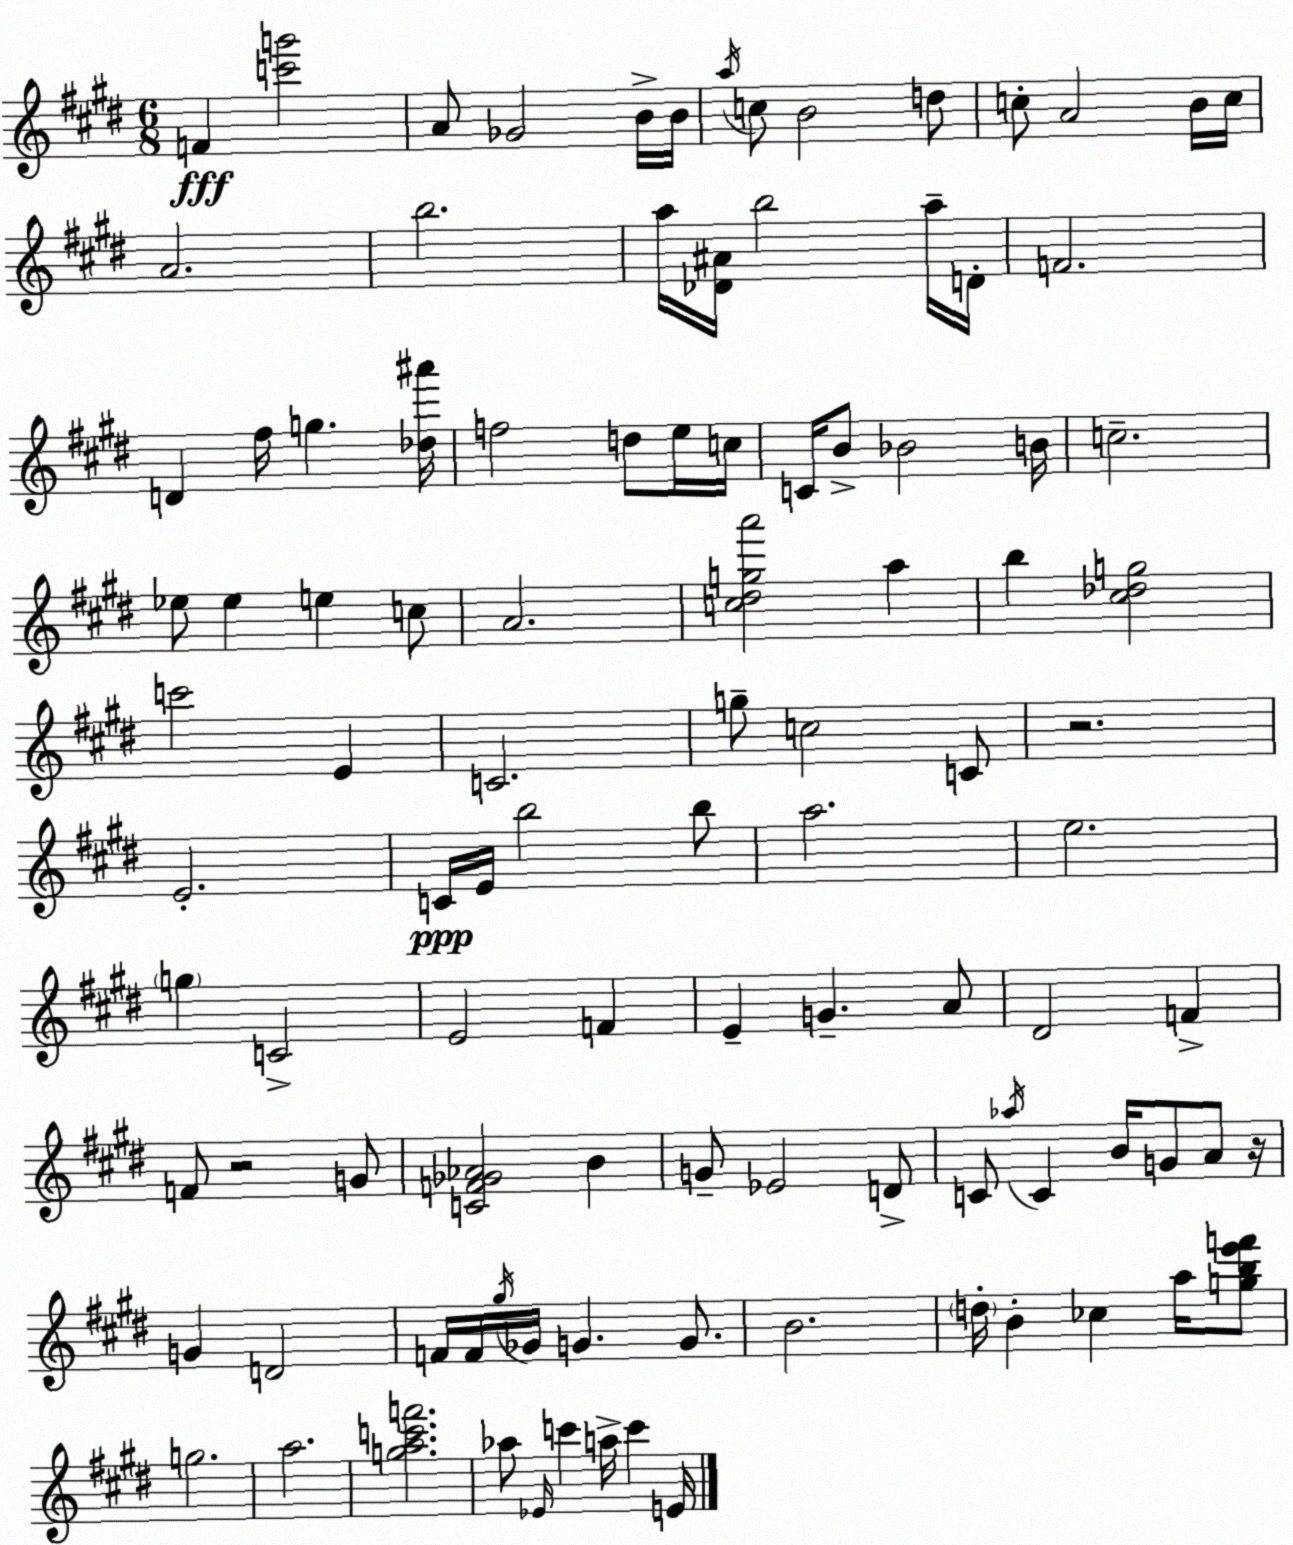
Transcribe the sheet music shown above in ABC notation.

X:1
T:
M:6/8
L:1/8
K:E
!fff!=F2 [=c'=g']4 | A _G4 !accent!B/2 B/2 | {/a/2} =c B4 =d | .=c A4 B/2 =c/2 |
A6 | b6 | a/2 [_D^A]/2 b4 !tenuto!=a/2 .=D/2 | =F6 |
=D2 f/2 =g3 [_d^a']/2 | =f4 =d e/2 =c/2 | =C/2 !accent!B _B4 =B/2 | !tenuto!=c6 |
_e _e2 =e2 =c | A6 | [=cd=ga']4 a2 | b2 [c_d=g]4 |
=c'4 E2 | =C6 | !tenuto!=g =c4 =C | z6 |
.E6 | !ppp!=C/2 E/2 b4 b | a6 | e6 |
=g2 !accent!=C4 | E4 =F2 | !tenuto!E2 !tenuto!=G3 A | D4 !accent!=F2 |
=F z4 =G | [=C=F_G_A]4 B2 | !tenuto!=G _E4 !accent!=D | =C {/_a/2} =C2 B/2 =G =A z/2 |
=G2 =D4 | =F/2 =F/2 {/g/2} _G/2 =G3 =G3/2 | B6 | .=d/2 .B2 _c2 a/2 [=gbe'=f'] |
=g6 | a6 | [=ga=c'=f']6 | _a {_E/2} =c'2 !accent!=a/2 =c'2 =E/2 |]